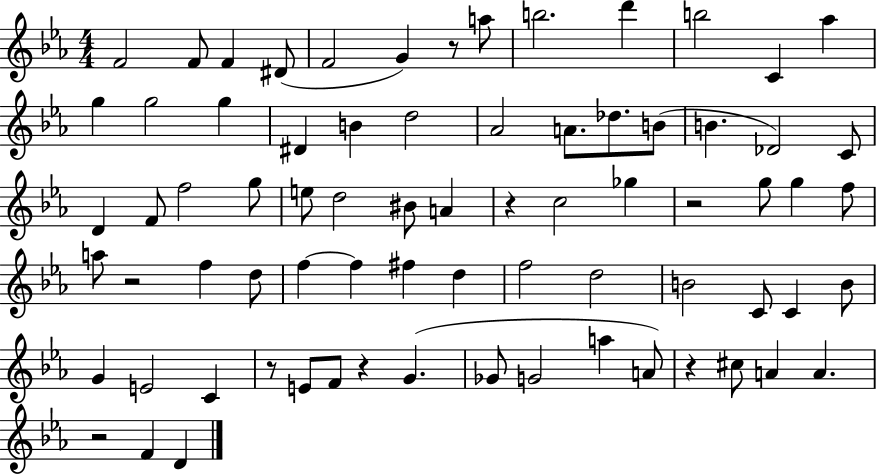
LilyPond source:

{
  \clef treble
  \numericTimeSignature
  \time 4/4
  \key ees \major
  f'2 f'8 f'4 dis'8( | f'2 g'4) r8 a''8 | b''2. d'''4 | b''2 c'4 aes''4 | \break g''4 g''2 g''4 | dis'4 b'4 d''2 | aes'2 a'8. des''8. b'8( | b'4. des'2) c'8 | \break d'4 f'8 f''2 g''8 | e''8 d''2 bis'8 a'4 | r4 c''2 ges''4 | r2 g''8 g''4 f''8 | \break a''8 r2 f''4 d''8 | f''4~ f''4 fis''4 d''4 | f''2 d''2 | b'2 c'8 c'4 b'8 | \break g'4 e'2 c'4 | r8 e'8 f'8 r4 g'4.( | ges'8 g'2 a''4 a'8) | r4 cis''8 a'4 a'4. | \break r2 f'4 d'4 | \bar "|."
}